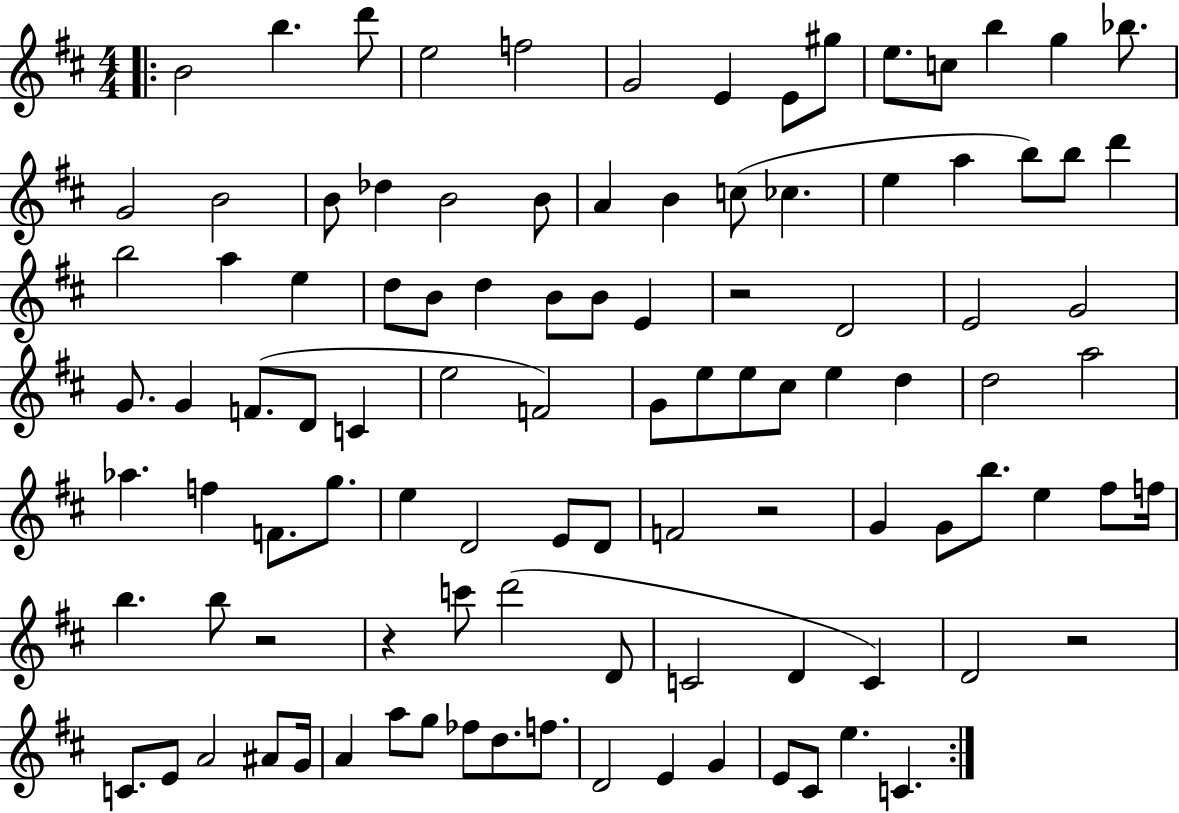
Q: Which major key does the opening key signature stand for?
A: D major